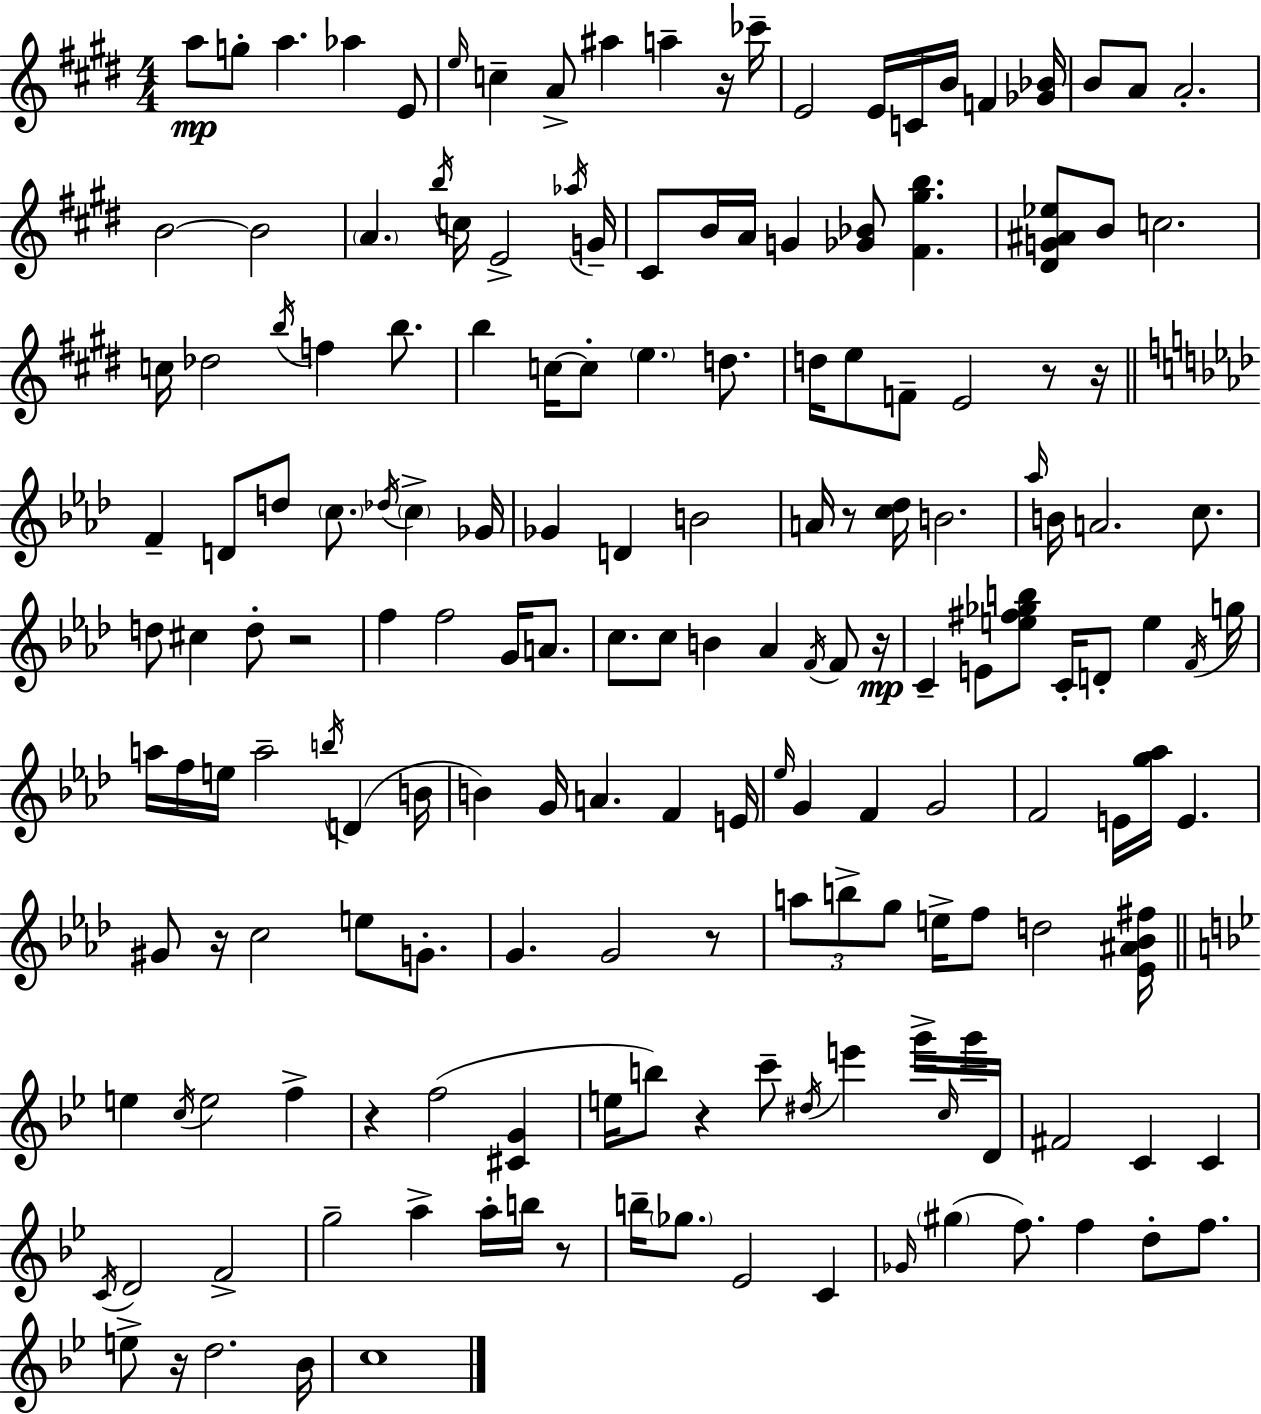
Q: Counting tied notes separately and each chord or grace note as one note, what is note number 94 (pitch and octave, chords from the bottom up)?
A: B5